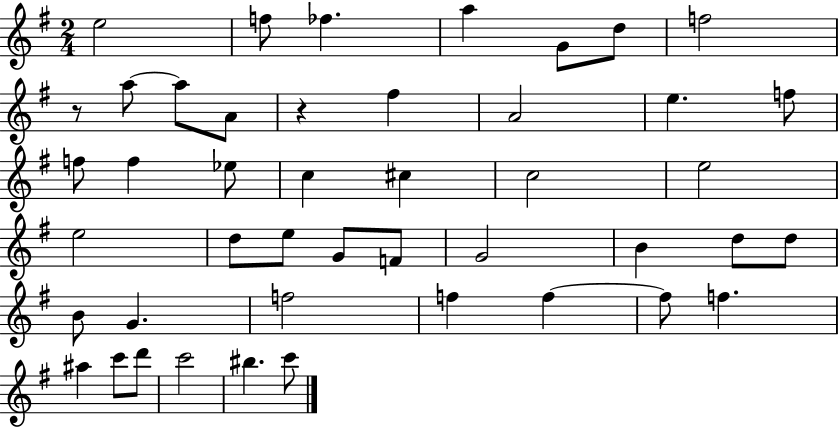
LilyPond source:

{
  \clef treble
  \numericTimeSignature
  \time 2/4
  \key g \major
  e''2 | f''8 fes''4. | a''4 g'8 d''8 | f''2 | \break r8 a''8~ a''8 a'8 | r4 fis''4 | a'2 | e''4. f''8 | \break f''8 f''4 ees''8 | c''4 cis''4 | c''2 | e''2 | \break e''2 | d''8 e''8 g'8 f'8 | g'2 | b'4 d''8 d''8 | \break b'8 g'4. | f''2 | f''4 f''4~ | f''8 f''4. | \break ais''4 c'''8 d'''8 | c'''2 | bis''4. c'''8 | \bar "|."
}